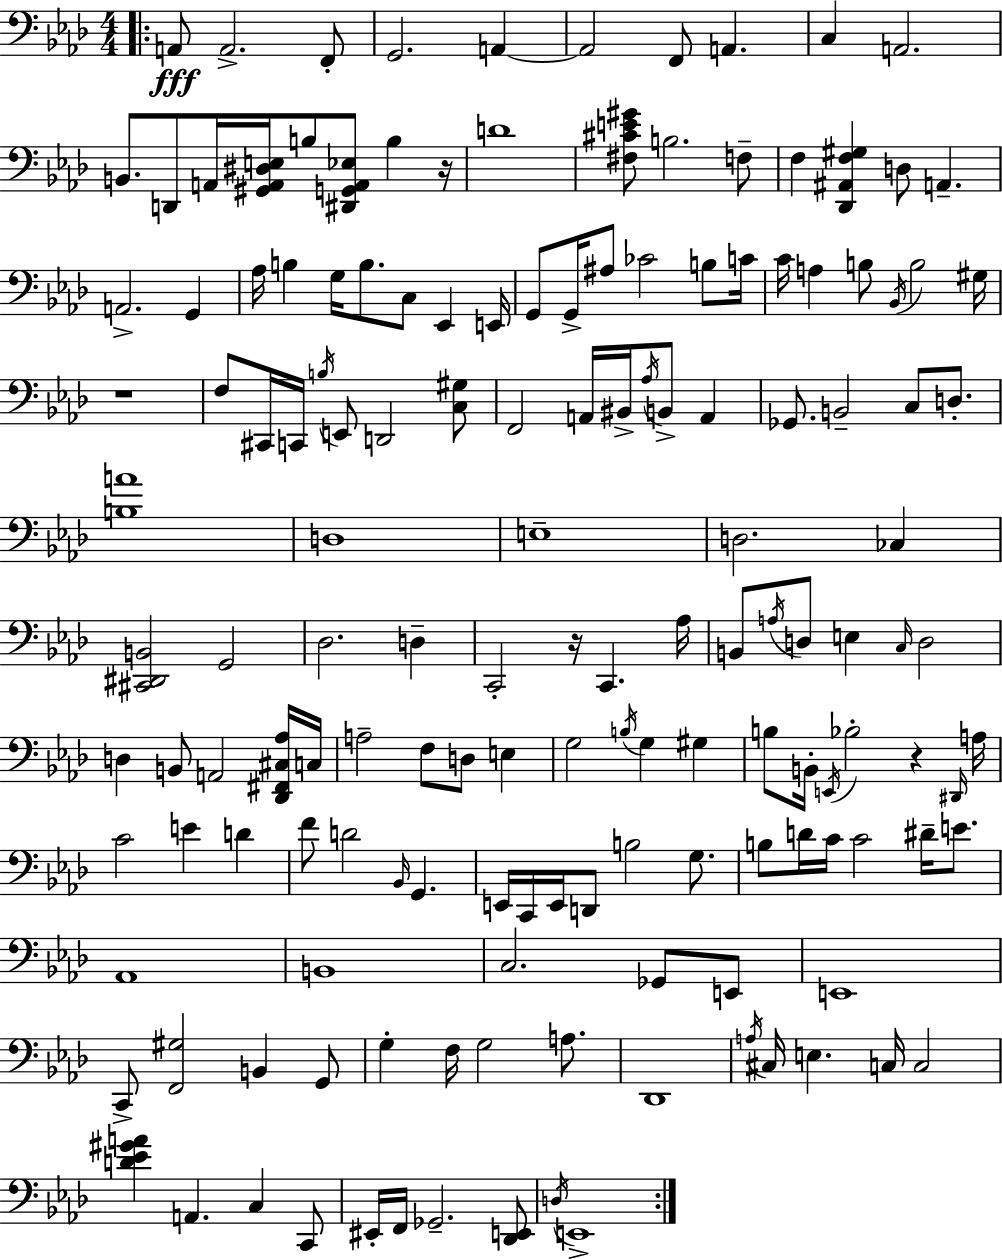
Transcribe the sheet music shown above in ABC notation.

X:1
T:
M:4/4
L:1/8
K:Ab clef=bass
|: !fff!=A,, !accent!=A,,6 .F,, | G,,6 =A,,2- | =A,,4 F,, =A,,3 | C,2 =A,,6 |
=B,,3/2 =D,, =A,,/2 [^G,,=A,,^D,=E,]/2 =B, [^D,,=G,,=A,,_E,] =B,2 z/2 | =D8 | [^F,^C=E^G] =B,6 !tenuto!=F, | F,2 [D,,^A,,F,^G,]2 =D, !tenuto!=A,,3 |
!accent!=A,,6 G,,2 | A,/2 =B,2 G,/2 =B,3/2 C, E,,2 =E,,/2 | G,, !accent!G,,/2 ^A, _C4 =B, =C/2 | C/2 =A,2 =B, {/_B,,/2} =B,4 ^G,/2 |
z8 | F, ^C,,/2 =C,,/2 {/=B,/2} =E,, =D,,4 [=C,^G,] | F,,4 =A,,/2 !accent!^B,,/2 {/_A,/2} !accent!=B,, =A,,2 | _G,,3/2 !tenuto!=B,,4 C, .=D,3/2 |
[=B,=A]8 | =D,8 | !tenuto!=E,8 | =D,6 _C,2 |
[^C,,^D,,=B,,]4 G,,4 | D,6 !tenuto!=D,2 | .C,,4 z/2 C,,3 A,/2 | =B,, {/=A,/2} =D, =E,2 {C,/2} =D,4 |
=D,2 =B,, =A,,4 [_D,,^F,,^C,_A,]/2 =C,/2 | !tenuto!=A,4 F, =D, =E,2 | G,4 {/=B,/2} G,2 ^G,2 | =B, .=B,,/2 {/=E,,/2} ._B,4 z2 {^D,,/2} =A,/2 |
C4 =E2 =D2 | F =D4 {B,,/2} G,,3 | =E,,/2 C,,/2 =E,,/2 =D,, =B,4 G,3/2 | =B, =D/2 C/2 C4 !tenuto!^D/2 =E3/2 |
A,,8 | =B,,8 | C,6 _G,, =E,, | =E,,8 |
!accent!C,, [F,,^G,]4 =B,,2 =G,, | .G,2 F,/2 G,4 =A,3/2 | D,,8 | {/=A,/2} ^C,/2 =E,3 =C,/2 =C,4 |
[=DE^G=A]2 =A,,3 C,2 C,, | .^E,,/2 F,,/2 !tenuto!_G,,6 [D,,=E,,] | {/=D,/2} !accent!=E,,8 :|